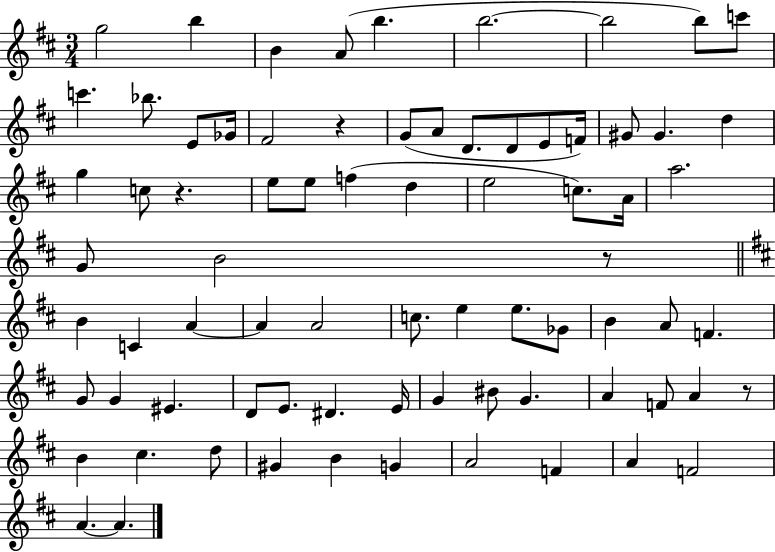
X:1
T:
M:3/4
L:1/8
K:D
g4 b2 | B2 (A b3 | b6- | b4 b) =c' |
=c'3 _b3/2 E _G/2 | F4 z2 | (G A D3/2 D E =F/2) | ^G ^G3 d2 |
g2 =c z3 | e e (=f2 d2 | e4 =c3/2) A/2 | a6 |
G B4 z ||
K:D
B2 =C2 A2- | A2 A4 | =c3/2 e2 e3/2 _G | B2 A =F3 |
G G2 ^E3 | D E3/2 ^D3 E/2 | G2 ^B G3 | A2 =F A2 z |
B2 c3 d | ^G2 B2 =G2 | A4 =F2 | A2 =F4 |
A3- A3 |]